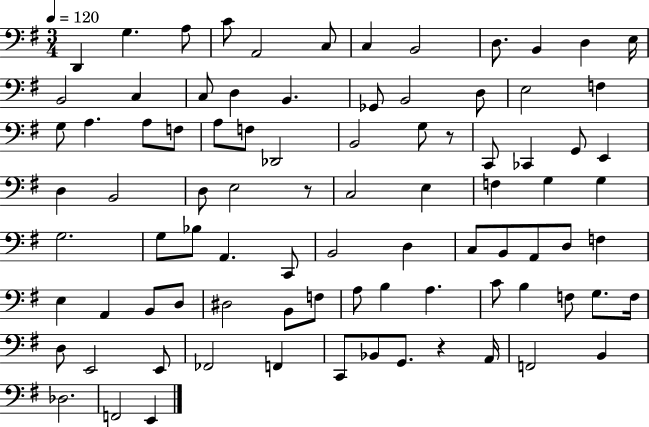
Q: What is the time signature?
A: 3/4